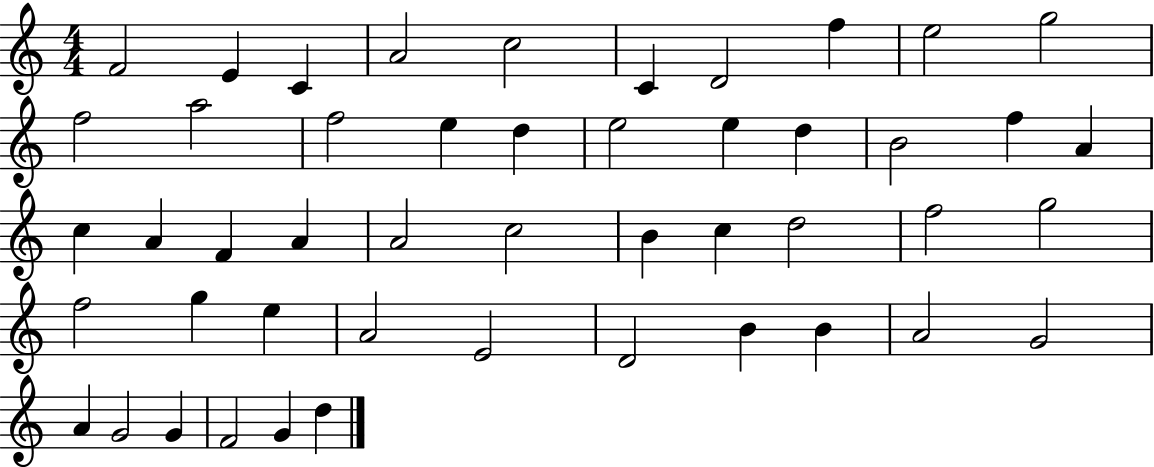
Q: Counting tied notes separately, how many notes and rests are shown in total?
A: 48